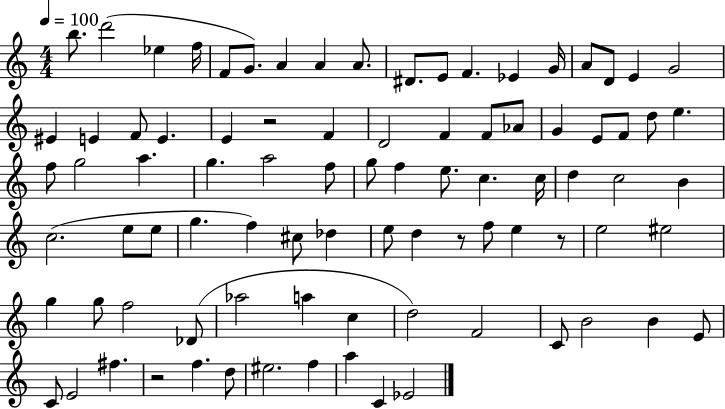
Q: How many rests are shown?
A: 4